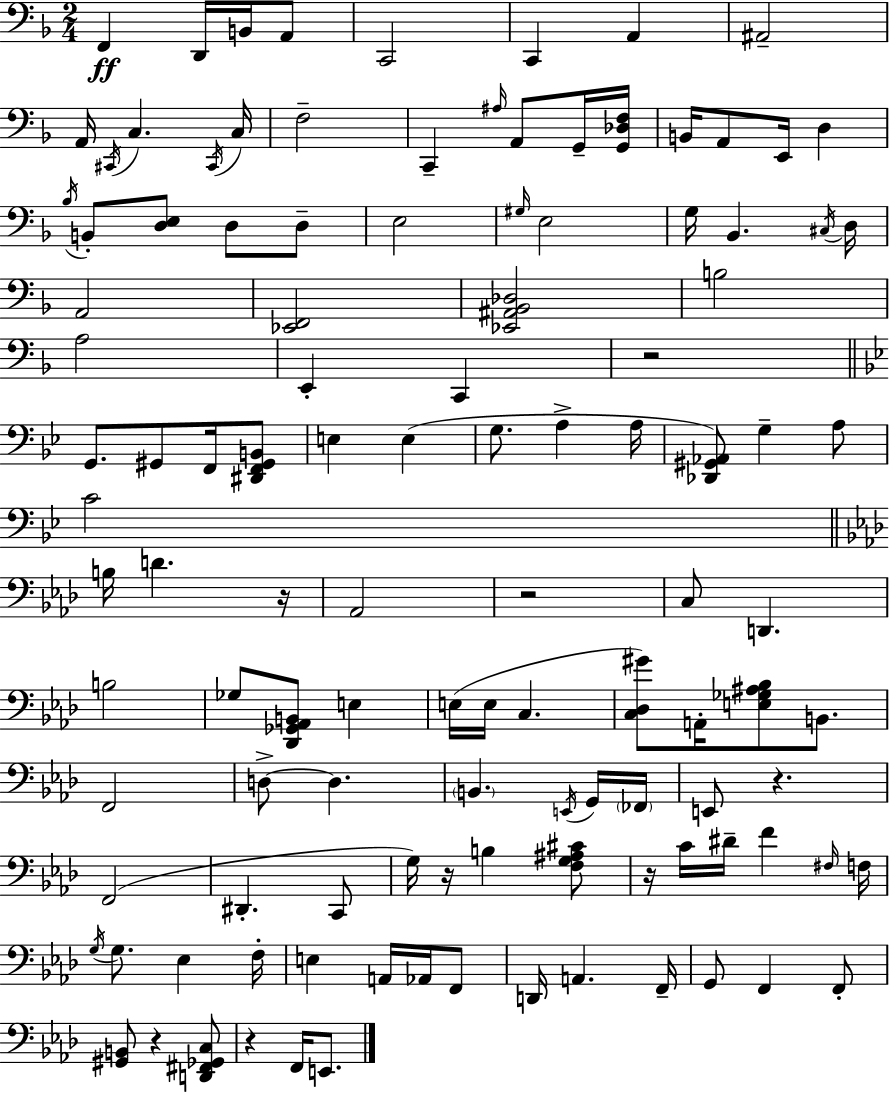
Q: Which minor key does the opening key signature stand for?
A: D minor